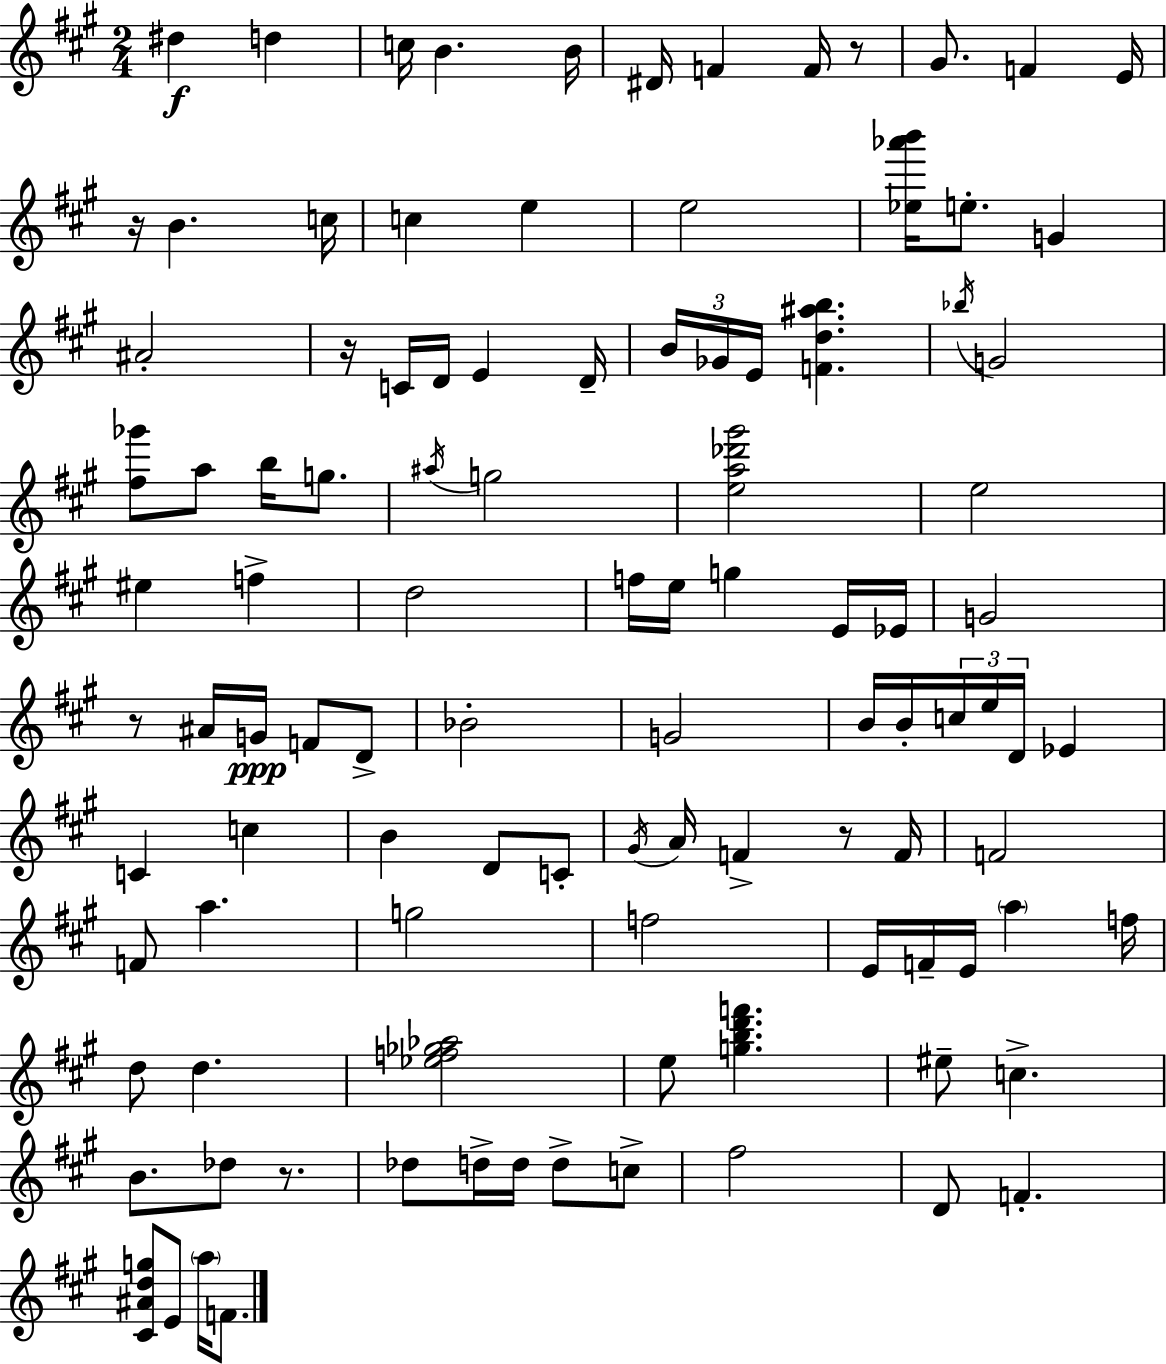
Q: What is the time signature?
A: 2/4